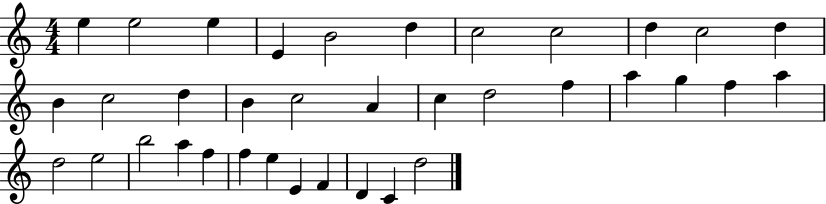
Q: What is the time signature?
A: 4/4